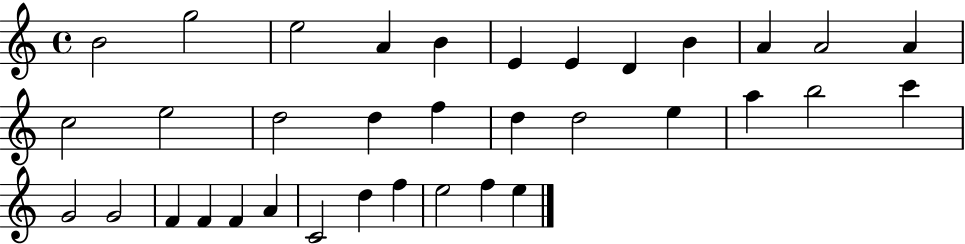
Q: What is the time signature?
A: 4/4